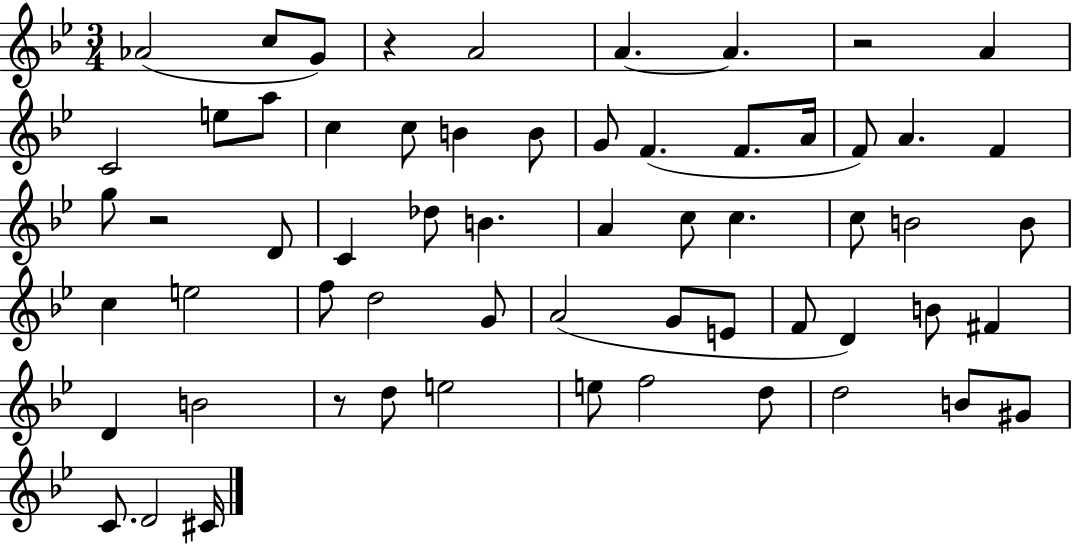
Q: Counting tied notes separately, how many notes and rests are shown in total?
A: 61